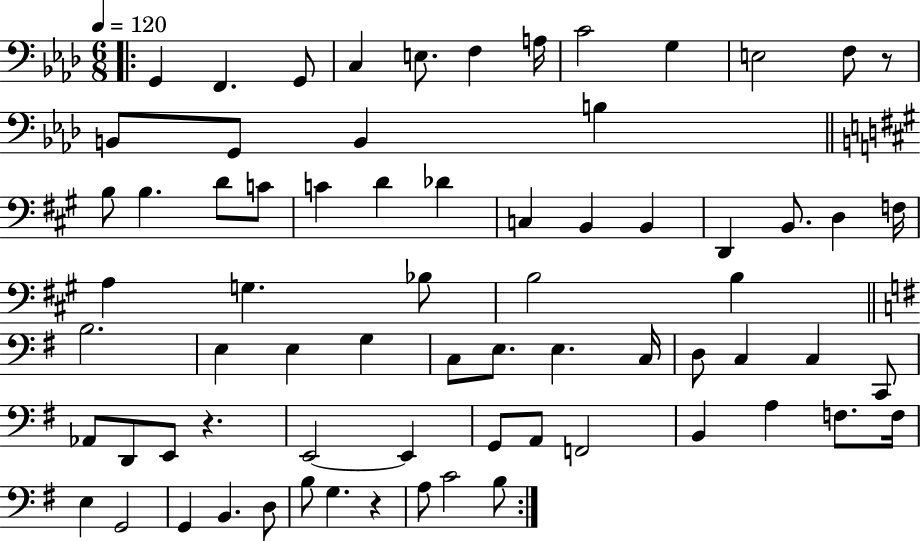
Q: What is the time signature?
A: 6/8